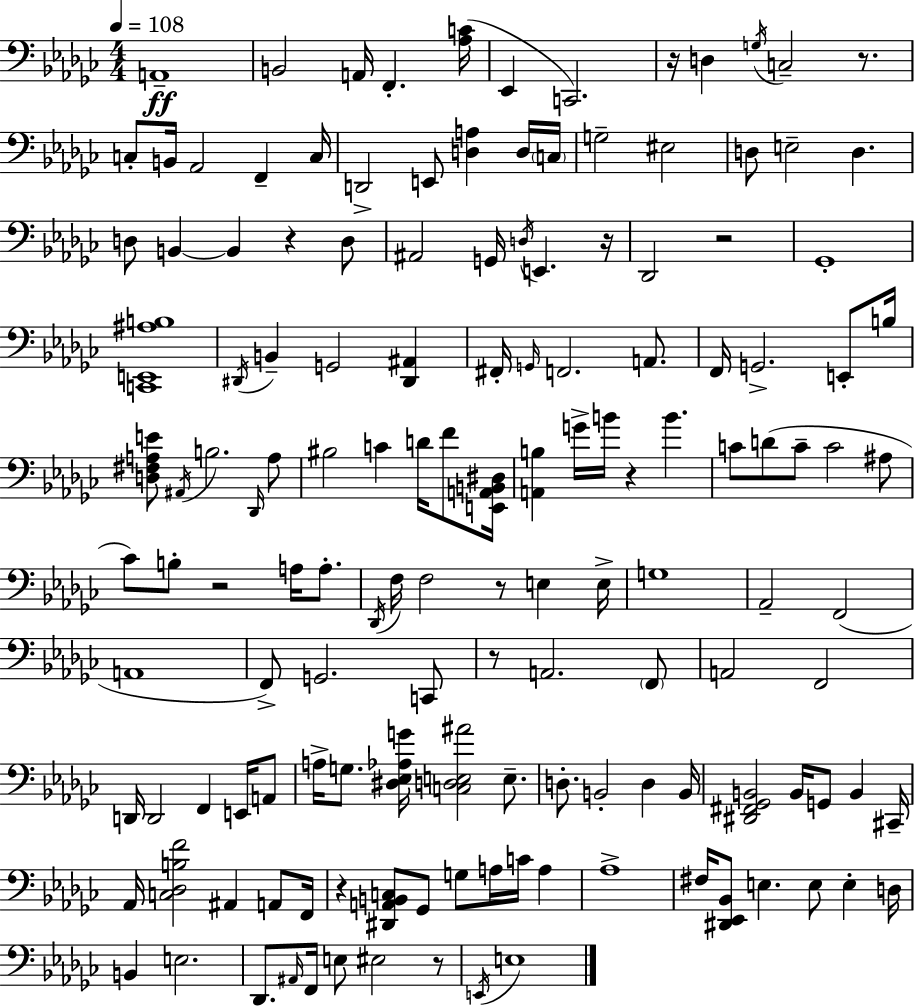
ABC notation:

X:1
T:
M:4/4
L:1/8
Q:1/4=108
K:Ebm clef=bass
!ff!!tenuto!=A,,8 | =B,,4 =A,,/2 .F,,3 ([_A,=C]/2 | E,,2 =C,,6) | z/2 =D,2 {/=G,/2} !tenuto!=C,4 z3/2 |
.=C, =B,,/2 A,,4 !tenuto!F,,2 =C,/2 | !accent!=D,,4 =E,, [=D,=A,]2 =D,/2 =C,/2 | !tenuto!=G,4 ^E,4 | =D, !tenuto!=E,4 =D,3 |
=D, =B,,2- =B,,2 z2 =D, | ^A,,4 =G,,/2 {/=D,/2} =E,,3 z/2 | D,,4 z4 | .G,,8 |
[=C,,=E,,^A,=B,]8 | {/^D,,/2} !tenuto!=B,,2 =G,,4 [^D,,^A,,]2 | .^F,,/2 {=G,,/2} =F,,6 =A,,3/2 | F,,/2 !accent!=G,,6 .=E,, =B,/2 |
[=D,^F,=A,=E] {/^A,,/2} =B,6 {_D,,/2} =A, | ^B,4 =C2 =D/2 F [=E,,=A,,=B,,^D,]/2 | [=A,,=B,]2 !accent!=G/2 =B/2 z2 =B3 | =C (=D !tenuto!=C =C4 ^A, |
C) .=B, z4 =A,/2 .=A,3/2 | {/D,,/2} F,/2 F,4 z =E,2 !accent!=E,/2 | =G,8 | !tenuto!A,,4 (F,,4 |
=A,,8 | !accent!F,,) =G,,6 =C,, | z =A,,6 F,, | =A,,4 F,,4 |
=D,,/2 =D,,4 F,,2 =E,,/2 =A,, | !accent!=A,/2 =G,3/2 [^D,E,_A,=G]/2 [=C,=D,=E,^A]4 !tenuto!=E,3/2 | .=D,3/2 .=B,,4 =D,2 =B,,/2 | [^D,,^F,,G,,=B,,]4 =B,,/2 =G,, =B,,2 !tenuto!^C,,/2 |
A,,/2 [=C,D,=B,F]4 ^A,,2 =A,, F,,/2 | z2 [^D,,=A,,=B,,=C,] G,, =G, =A,/2 =C/2 =A,2 | !accent!A,8 | ^F,/2 [^D,,E,,B,,] =E,3 =E, .=E,2 =D,/2 |
=B,,2 =E,6 | D,,3/2 {^A,,/2} F,,/2 =E, ^E,4 z | {/=E,,/2} =E,8 |]